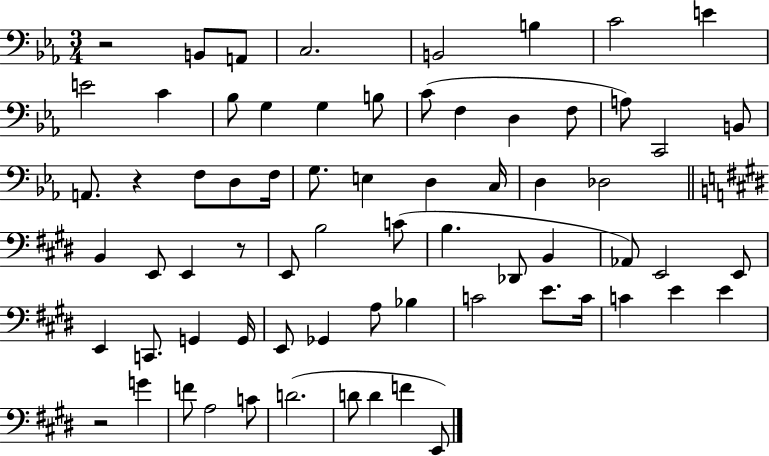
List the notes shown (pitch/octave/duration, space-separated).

R/h B2/e A2/e C3/h. B2/h B3/q C4/h E4/q E4/h C4/q Bb3/e G3/q G3/q B3/e C4/e F3/q D3/q F3/e A3/e C2/h B2/e A2/e. R/q F3/e D3/e F3/s G3/e. E3/q D3/q C3/s D3/q Db3/h B2/q E2/e E2/q R/e E2/e B3/h C4/e B3/q. Db2/e B2/q Ab2/e E2/h E2/e E2/q C2/e. G2/q G2/s E2/e Gb2/q A3/e Bb3/q C4/h E4/e. C4/s C4/q E4/q E4/q R/h G4/q F4/e A3/h C4/e D4/h. D4/e D4/q F4/q E2/e